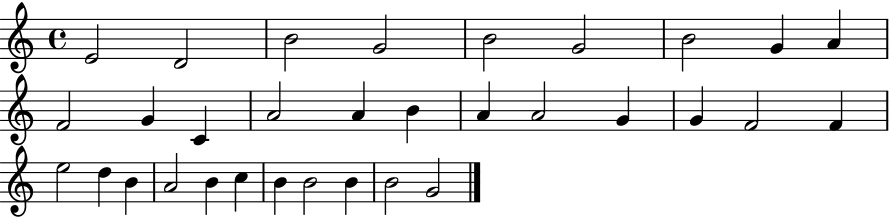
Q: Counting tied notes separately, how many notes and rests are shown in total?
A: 32